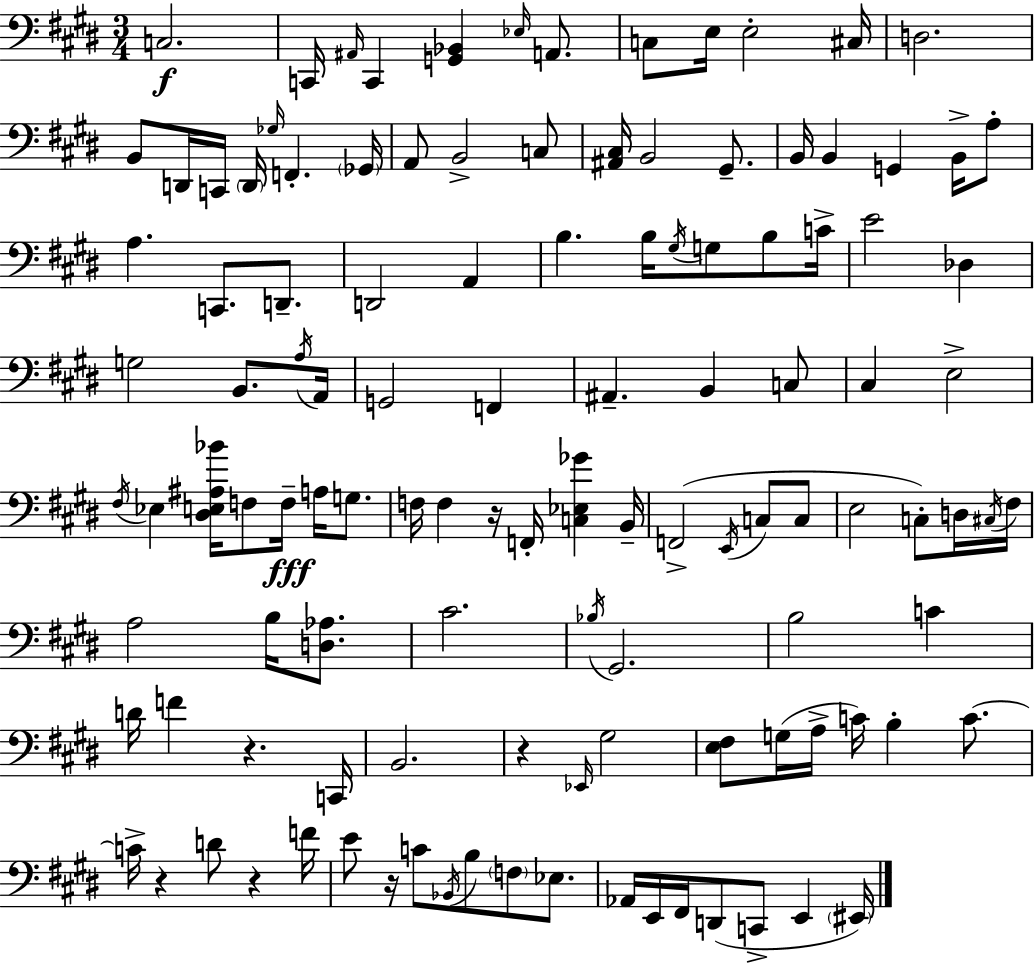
{
  \clef bass
  \numericTimeSignature
  \time 3/4
  \key e \major
  c2.\f | c,16 \grace { ais,16 } c,4 <g, bes,>4 \grace { ees16 } a,8. | c8 e16 e2-. cis16 | d2. | \break b,8 d,16 c,16 \parenthesize d,16 \grace { ges16 } f,4.-. \parenthesize ges,16 | a,8 b,2-> c8 | <ais, cis>16 b,2 gis,8.-- | b,16 b,4 g,4 b,16-> a8-. | \break a4. c,8. d,8.-- | d,2 a,4 | b4. b16 \acciaccatura { gis16 } g8 b8 c'16-> | e'2 des4 | \break g2 b,8. \acciaccatura { a16 } a,16 | g,2 f,4 | ais,4.-- b,4 c8 | cis4 e2-> | \break \acciaccatura { fis16 } ees4 <dis e ais bes'>16 f8 f16--\fff a16 g8. | f16 f4 r16 f,16-. <c ees ges'>4 b,16-- | f,2->( \acciaccatura { e,16 } c8 c8 | e2 c8-.) d16 \acciaccatura { cis16 } fis16 | \break a2 b16 <d aes>8. | cis'2. | \acciaccatura { bes16 } gis,2. | b2 c'4 | \break d'16 f'4 r4. c,16 | b,2. | r4 \grace { ees,16 } gis2 | <e fis>8 g16( a16-> c'16) b4-. c'8.~ | \break c'16-> r4 d'8 r4 f'16 | e'8 r16 c'8 \acciaccatura { bes,16 } b8 \parenthesize f8 ees8. | aes,16 e,16 fis,16 d,8( c,8-> e,4 \parenthesize eis,16) | \bar "|."
}